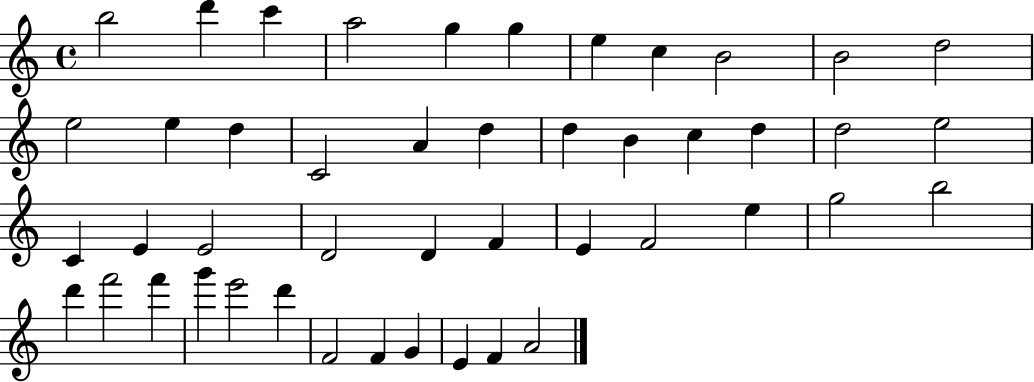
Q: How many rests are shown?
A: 0